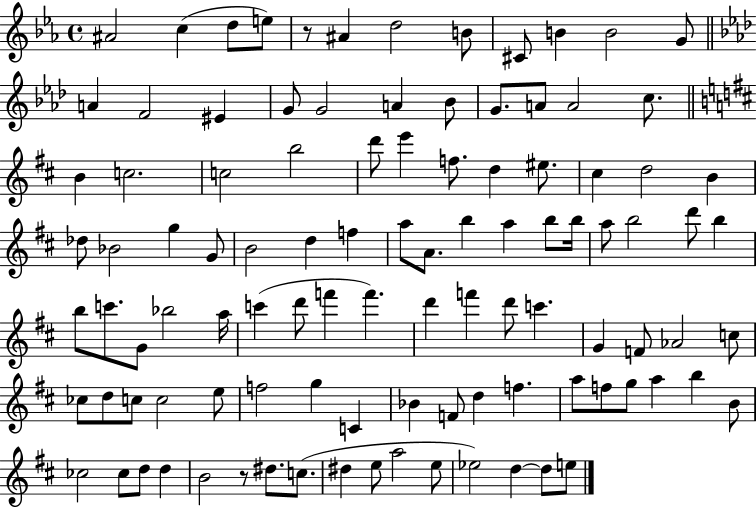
A#4/h C5/q D5/e E5/e R/e A#4/q D5/h B4/e C#4/e B4/q B4/h G4/e A4/q F4/h E#4/q G4/e G4/h A4/q Bb4/e G4/e. A4/e A4/h C5/e. B4/q C5/h. C5/h B5/h D6/e E6/q F5/e. D5/q E#5/e. C#5/q D5/h B4/q Db5/e Bb4/h G5/q G4/e B4/h D5/q F5/q A5/e A4/e. B5/q A5/q B5/e B5/s A5/e B5/h D6/e B5/q B5/e C6/e. G4/e Bb5/h A5/s C6/q D6/e F6/q F6/q. D6/q F6/q D6/e C6/q. G4/q F4/e Ab4/h C5/e Cb5/e D5/e C5/e C5/h E5/e F5/h G5/q C4/q Bb4/q F4/e D5/q F5/q. A5/e F5/e G5/e A5/q B5/q B4/e Cb5/h Cb5/e D5/e D5/q B4/h R/e D#5/e. C5/e. D#5/q E5/e A5/h E5/e Eb5/h D5/q D5/e E5/e